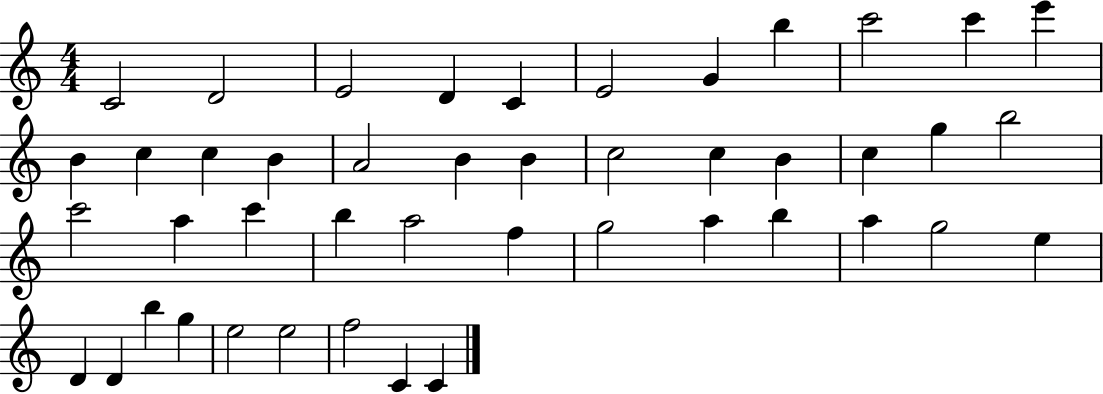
{
  \clef treble
  \numericTimeSignature
  \time 4/4
  \key c \major
  c'2 d'2 | e'2 d'4 c'4 | e'2 g'4 b''4 | c'''2 c'''4 e'''4 | \break b'4 c''4 c''4 b'4 | a'2 b'4 b'4 | c''2 c''4 b'4 | c''4 g''4 b''2 | \break c'''2 a''4 c'''4 | b''4 a''2 f''4 | g''2 a''4 b''4 | a''4 g''2 e''4 | \break d'4 d'4 b''4 g''4 | e''2 e''2 | f''2 c'4 c'4 | \bar "|."
}